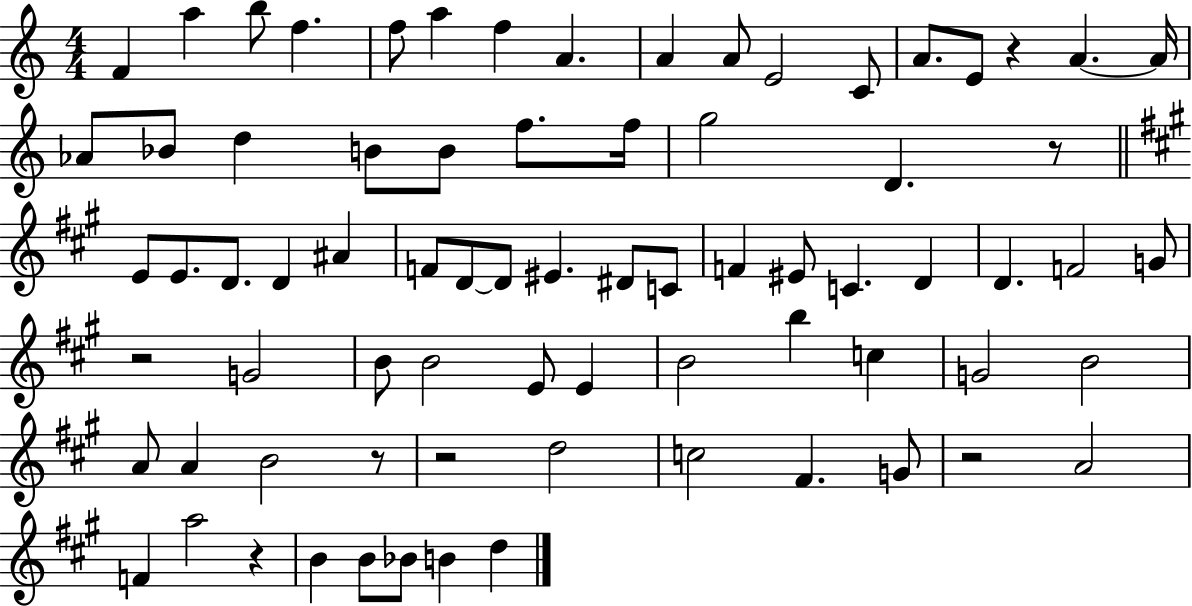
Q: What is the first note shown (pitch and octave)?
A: F4